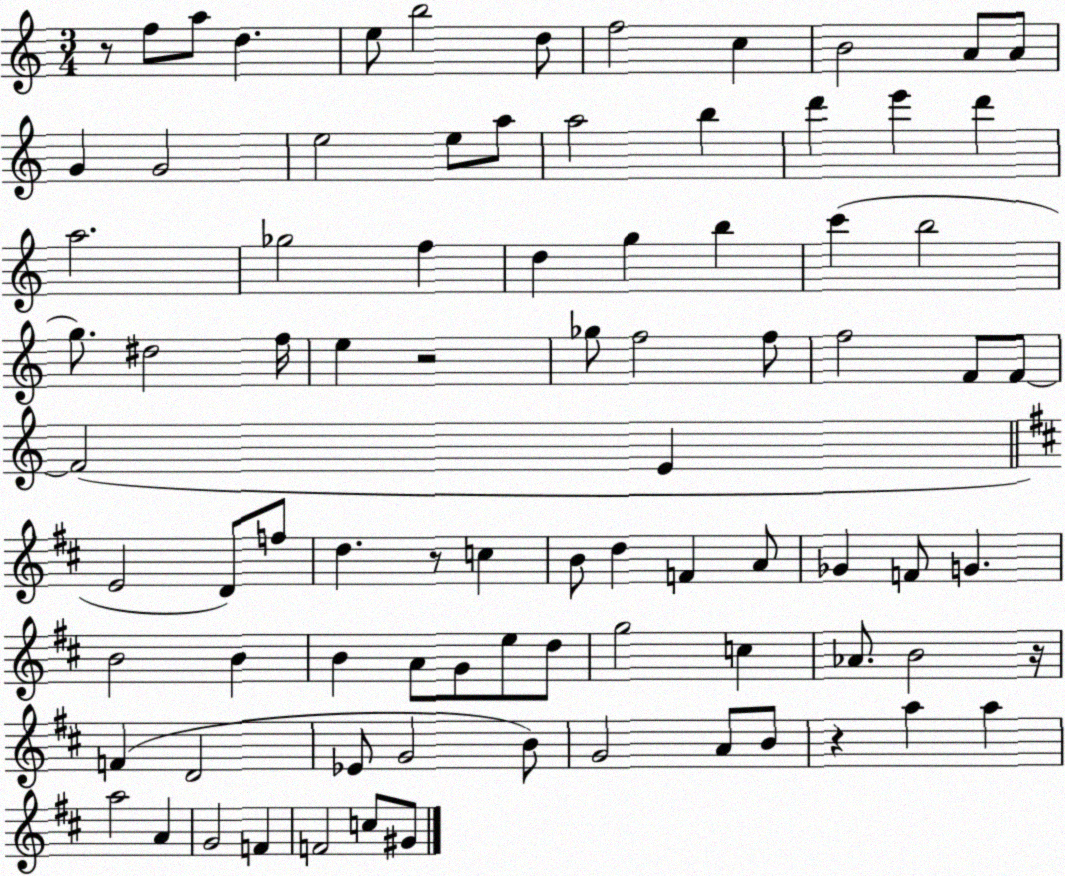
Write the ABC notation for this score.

X:1
T:
M:3/4
L:1/8
K:C
z f a d3 | e b4 d | f4 c2 | B4 A A |
G2 G4 | e4 e a | a4 b2 | d'2 e'2 d'2 |
a6 | _g4 f2 | d2 g2 b2 | (c'2 b4 |
g3/2) ^d4 f/2 | e2 z4 | _g f4 f | f4 F F- |
(F4 E2 ||
K:D
E4 D) =f | d3 z =c2 | B d2 =F2 A | _G2 =F =G3 |
B4 B2 | B2 A G e d | g4 =c2 | _A3/2 B4 z/2 |
(=F2 D4 | _E G4 B) | G4 A B | z2 a2 a2 |
a4 A2 | G4 =F2 | =F4 =c ^G |]